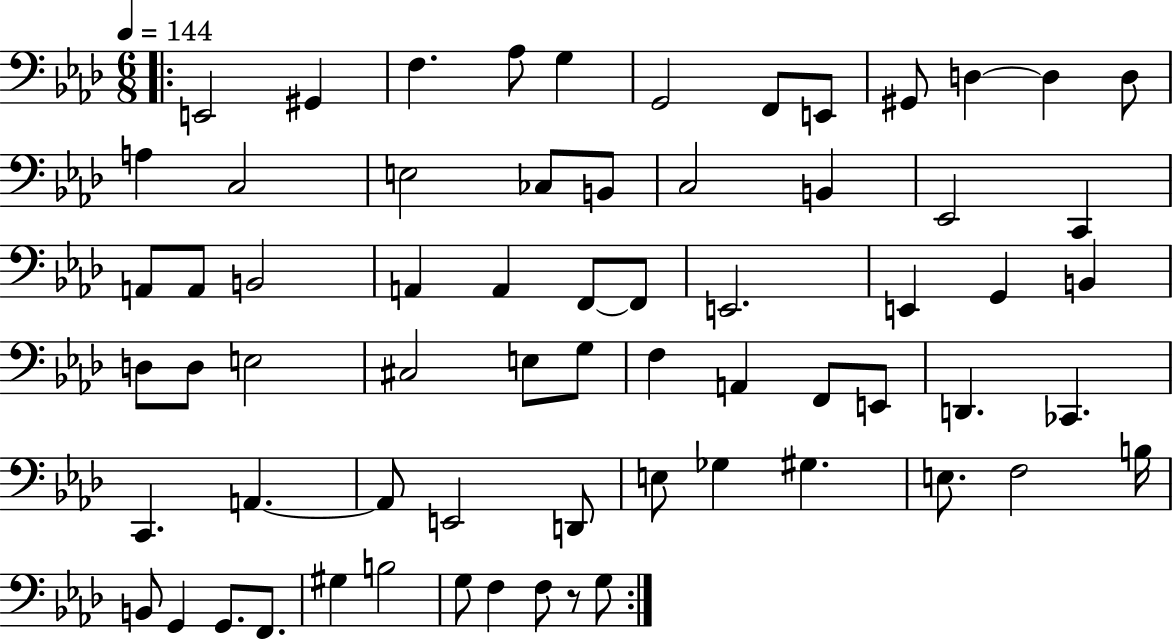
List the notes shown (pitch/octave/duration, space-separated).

E2/h G#2/q F3/q. Ab3/e G3/q G2/h F2/e E2/e G#2/e D3/q D3/q D3/e A3/q C3/h E3/h Cb3/e B2/e C3/h B2/q Eb2/h C2/q A2/e A2/e B2/h A2/q A2/q F2/e F2/e E2/h. E2/q G2/q B2/q D3/e D3/e E3/h C#3/h E3/e G3/e F3/q A2/q F2/e E2/e D2/q. Cb2/q. C2/q. A2/q. A2/e E2/h D2/e E3/e Gb3/q G#3/q. E3/e. F3/h B3/s B2/e G2/q G2/e. F2/e. G#3/q B3/h G3/e F3/q F3/e R/e G3/e